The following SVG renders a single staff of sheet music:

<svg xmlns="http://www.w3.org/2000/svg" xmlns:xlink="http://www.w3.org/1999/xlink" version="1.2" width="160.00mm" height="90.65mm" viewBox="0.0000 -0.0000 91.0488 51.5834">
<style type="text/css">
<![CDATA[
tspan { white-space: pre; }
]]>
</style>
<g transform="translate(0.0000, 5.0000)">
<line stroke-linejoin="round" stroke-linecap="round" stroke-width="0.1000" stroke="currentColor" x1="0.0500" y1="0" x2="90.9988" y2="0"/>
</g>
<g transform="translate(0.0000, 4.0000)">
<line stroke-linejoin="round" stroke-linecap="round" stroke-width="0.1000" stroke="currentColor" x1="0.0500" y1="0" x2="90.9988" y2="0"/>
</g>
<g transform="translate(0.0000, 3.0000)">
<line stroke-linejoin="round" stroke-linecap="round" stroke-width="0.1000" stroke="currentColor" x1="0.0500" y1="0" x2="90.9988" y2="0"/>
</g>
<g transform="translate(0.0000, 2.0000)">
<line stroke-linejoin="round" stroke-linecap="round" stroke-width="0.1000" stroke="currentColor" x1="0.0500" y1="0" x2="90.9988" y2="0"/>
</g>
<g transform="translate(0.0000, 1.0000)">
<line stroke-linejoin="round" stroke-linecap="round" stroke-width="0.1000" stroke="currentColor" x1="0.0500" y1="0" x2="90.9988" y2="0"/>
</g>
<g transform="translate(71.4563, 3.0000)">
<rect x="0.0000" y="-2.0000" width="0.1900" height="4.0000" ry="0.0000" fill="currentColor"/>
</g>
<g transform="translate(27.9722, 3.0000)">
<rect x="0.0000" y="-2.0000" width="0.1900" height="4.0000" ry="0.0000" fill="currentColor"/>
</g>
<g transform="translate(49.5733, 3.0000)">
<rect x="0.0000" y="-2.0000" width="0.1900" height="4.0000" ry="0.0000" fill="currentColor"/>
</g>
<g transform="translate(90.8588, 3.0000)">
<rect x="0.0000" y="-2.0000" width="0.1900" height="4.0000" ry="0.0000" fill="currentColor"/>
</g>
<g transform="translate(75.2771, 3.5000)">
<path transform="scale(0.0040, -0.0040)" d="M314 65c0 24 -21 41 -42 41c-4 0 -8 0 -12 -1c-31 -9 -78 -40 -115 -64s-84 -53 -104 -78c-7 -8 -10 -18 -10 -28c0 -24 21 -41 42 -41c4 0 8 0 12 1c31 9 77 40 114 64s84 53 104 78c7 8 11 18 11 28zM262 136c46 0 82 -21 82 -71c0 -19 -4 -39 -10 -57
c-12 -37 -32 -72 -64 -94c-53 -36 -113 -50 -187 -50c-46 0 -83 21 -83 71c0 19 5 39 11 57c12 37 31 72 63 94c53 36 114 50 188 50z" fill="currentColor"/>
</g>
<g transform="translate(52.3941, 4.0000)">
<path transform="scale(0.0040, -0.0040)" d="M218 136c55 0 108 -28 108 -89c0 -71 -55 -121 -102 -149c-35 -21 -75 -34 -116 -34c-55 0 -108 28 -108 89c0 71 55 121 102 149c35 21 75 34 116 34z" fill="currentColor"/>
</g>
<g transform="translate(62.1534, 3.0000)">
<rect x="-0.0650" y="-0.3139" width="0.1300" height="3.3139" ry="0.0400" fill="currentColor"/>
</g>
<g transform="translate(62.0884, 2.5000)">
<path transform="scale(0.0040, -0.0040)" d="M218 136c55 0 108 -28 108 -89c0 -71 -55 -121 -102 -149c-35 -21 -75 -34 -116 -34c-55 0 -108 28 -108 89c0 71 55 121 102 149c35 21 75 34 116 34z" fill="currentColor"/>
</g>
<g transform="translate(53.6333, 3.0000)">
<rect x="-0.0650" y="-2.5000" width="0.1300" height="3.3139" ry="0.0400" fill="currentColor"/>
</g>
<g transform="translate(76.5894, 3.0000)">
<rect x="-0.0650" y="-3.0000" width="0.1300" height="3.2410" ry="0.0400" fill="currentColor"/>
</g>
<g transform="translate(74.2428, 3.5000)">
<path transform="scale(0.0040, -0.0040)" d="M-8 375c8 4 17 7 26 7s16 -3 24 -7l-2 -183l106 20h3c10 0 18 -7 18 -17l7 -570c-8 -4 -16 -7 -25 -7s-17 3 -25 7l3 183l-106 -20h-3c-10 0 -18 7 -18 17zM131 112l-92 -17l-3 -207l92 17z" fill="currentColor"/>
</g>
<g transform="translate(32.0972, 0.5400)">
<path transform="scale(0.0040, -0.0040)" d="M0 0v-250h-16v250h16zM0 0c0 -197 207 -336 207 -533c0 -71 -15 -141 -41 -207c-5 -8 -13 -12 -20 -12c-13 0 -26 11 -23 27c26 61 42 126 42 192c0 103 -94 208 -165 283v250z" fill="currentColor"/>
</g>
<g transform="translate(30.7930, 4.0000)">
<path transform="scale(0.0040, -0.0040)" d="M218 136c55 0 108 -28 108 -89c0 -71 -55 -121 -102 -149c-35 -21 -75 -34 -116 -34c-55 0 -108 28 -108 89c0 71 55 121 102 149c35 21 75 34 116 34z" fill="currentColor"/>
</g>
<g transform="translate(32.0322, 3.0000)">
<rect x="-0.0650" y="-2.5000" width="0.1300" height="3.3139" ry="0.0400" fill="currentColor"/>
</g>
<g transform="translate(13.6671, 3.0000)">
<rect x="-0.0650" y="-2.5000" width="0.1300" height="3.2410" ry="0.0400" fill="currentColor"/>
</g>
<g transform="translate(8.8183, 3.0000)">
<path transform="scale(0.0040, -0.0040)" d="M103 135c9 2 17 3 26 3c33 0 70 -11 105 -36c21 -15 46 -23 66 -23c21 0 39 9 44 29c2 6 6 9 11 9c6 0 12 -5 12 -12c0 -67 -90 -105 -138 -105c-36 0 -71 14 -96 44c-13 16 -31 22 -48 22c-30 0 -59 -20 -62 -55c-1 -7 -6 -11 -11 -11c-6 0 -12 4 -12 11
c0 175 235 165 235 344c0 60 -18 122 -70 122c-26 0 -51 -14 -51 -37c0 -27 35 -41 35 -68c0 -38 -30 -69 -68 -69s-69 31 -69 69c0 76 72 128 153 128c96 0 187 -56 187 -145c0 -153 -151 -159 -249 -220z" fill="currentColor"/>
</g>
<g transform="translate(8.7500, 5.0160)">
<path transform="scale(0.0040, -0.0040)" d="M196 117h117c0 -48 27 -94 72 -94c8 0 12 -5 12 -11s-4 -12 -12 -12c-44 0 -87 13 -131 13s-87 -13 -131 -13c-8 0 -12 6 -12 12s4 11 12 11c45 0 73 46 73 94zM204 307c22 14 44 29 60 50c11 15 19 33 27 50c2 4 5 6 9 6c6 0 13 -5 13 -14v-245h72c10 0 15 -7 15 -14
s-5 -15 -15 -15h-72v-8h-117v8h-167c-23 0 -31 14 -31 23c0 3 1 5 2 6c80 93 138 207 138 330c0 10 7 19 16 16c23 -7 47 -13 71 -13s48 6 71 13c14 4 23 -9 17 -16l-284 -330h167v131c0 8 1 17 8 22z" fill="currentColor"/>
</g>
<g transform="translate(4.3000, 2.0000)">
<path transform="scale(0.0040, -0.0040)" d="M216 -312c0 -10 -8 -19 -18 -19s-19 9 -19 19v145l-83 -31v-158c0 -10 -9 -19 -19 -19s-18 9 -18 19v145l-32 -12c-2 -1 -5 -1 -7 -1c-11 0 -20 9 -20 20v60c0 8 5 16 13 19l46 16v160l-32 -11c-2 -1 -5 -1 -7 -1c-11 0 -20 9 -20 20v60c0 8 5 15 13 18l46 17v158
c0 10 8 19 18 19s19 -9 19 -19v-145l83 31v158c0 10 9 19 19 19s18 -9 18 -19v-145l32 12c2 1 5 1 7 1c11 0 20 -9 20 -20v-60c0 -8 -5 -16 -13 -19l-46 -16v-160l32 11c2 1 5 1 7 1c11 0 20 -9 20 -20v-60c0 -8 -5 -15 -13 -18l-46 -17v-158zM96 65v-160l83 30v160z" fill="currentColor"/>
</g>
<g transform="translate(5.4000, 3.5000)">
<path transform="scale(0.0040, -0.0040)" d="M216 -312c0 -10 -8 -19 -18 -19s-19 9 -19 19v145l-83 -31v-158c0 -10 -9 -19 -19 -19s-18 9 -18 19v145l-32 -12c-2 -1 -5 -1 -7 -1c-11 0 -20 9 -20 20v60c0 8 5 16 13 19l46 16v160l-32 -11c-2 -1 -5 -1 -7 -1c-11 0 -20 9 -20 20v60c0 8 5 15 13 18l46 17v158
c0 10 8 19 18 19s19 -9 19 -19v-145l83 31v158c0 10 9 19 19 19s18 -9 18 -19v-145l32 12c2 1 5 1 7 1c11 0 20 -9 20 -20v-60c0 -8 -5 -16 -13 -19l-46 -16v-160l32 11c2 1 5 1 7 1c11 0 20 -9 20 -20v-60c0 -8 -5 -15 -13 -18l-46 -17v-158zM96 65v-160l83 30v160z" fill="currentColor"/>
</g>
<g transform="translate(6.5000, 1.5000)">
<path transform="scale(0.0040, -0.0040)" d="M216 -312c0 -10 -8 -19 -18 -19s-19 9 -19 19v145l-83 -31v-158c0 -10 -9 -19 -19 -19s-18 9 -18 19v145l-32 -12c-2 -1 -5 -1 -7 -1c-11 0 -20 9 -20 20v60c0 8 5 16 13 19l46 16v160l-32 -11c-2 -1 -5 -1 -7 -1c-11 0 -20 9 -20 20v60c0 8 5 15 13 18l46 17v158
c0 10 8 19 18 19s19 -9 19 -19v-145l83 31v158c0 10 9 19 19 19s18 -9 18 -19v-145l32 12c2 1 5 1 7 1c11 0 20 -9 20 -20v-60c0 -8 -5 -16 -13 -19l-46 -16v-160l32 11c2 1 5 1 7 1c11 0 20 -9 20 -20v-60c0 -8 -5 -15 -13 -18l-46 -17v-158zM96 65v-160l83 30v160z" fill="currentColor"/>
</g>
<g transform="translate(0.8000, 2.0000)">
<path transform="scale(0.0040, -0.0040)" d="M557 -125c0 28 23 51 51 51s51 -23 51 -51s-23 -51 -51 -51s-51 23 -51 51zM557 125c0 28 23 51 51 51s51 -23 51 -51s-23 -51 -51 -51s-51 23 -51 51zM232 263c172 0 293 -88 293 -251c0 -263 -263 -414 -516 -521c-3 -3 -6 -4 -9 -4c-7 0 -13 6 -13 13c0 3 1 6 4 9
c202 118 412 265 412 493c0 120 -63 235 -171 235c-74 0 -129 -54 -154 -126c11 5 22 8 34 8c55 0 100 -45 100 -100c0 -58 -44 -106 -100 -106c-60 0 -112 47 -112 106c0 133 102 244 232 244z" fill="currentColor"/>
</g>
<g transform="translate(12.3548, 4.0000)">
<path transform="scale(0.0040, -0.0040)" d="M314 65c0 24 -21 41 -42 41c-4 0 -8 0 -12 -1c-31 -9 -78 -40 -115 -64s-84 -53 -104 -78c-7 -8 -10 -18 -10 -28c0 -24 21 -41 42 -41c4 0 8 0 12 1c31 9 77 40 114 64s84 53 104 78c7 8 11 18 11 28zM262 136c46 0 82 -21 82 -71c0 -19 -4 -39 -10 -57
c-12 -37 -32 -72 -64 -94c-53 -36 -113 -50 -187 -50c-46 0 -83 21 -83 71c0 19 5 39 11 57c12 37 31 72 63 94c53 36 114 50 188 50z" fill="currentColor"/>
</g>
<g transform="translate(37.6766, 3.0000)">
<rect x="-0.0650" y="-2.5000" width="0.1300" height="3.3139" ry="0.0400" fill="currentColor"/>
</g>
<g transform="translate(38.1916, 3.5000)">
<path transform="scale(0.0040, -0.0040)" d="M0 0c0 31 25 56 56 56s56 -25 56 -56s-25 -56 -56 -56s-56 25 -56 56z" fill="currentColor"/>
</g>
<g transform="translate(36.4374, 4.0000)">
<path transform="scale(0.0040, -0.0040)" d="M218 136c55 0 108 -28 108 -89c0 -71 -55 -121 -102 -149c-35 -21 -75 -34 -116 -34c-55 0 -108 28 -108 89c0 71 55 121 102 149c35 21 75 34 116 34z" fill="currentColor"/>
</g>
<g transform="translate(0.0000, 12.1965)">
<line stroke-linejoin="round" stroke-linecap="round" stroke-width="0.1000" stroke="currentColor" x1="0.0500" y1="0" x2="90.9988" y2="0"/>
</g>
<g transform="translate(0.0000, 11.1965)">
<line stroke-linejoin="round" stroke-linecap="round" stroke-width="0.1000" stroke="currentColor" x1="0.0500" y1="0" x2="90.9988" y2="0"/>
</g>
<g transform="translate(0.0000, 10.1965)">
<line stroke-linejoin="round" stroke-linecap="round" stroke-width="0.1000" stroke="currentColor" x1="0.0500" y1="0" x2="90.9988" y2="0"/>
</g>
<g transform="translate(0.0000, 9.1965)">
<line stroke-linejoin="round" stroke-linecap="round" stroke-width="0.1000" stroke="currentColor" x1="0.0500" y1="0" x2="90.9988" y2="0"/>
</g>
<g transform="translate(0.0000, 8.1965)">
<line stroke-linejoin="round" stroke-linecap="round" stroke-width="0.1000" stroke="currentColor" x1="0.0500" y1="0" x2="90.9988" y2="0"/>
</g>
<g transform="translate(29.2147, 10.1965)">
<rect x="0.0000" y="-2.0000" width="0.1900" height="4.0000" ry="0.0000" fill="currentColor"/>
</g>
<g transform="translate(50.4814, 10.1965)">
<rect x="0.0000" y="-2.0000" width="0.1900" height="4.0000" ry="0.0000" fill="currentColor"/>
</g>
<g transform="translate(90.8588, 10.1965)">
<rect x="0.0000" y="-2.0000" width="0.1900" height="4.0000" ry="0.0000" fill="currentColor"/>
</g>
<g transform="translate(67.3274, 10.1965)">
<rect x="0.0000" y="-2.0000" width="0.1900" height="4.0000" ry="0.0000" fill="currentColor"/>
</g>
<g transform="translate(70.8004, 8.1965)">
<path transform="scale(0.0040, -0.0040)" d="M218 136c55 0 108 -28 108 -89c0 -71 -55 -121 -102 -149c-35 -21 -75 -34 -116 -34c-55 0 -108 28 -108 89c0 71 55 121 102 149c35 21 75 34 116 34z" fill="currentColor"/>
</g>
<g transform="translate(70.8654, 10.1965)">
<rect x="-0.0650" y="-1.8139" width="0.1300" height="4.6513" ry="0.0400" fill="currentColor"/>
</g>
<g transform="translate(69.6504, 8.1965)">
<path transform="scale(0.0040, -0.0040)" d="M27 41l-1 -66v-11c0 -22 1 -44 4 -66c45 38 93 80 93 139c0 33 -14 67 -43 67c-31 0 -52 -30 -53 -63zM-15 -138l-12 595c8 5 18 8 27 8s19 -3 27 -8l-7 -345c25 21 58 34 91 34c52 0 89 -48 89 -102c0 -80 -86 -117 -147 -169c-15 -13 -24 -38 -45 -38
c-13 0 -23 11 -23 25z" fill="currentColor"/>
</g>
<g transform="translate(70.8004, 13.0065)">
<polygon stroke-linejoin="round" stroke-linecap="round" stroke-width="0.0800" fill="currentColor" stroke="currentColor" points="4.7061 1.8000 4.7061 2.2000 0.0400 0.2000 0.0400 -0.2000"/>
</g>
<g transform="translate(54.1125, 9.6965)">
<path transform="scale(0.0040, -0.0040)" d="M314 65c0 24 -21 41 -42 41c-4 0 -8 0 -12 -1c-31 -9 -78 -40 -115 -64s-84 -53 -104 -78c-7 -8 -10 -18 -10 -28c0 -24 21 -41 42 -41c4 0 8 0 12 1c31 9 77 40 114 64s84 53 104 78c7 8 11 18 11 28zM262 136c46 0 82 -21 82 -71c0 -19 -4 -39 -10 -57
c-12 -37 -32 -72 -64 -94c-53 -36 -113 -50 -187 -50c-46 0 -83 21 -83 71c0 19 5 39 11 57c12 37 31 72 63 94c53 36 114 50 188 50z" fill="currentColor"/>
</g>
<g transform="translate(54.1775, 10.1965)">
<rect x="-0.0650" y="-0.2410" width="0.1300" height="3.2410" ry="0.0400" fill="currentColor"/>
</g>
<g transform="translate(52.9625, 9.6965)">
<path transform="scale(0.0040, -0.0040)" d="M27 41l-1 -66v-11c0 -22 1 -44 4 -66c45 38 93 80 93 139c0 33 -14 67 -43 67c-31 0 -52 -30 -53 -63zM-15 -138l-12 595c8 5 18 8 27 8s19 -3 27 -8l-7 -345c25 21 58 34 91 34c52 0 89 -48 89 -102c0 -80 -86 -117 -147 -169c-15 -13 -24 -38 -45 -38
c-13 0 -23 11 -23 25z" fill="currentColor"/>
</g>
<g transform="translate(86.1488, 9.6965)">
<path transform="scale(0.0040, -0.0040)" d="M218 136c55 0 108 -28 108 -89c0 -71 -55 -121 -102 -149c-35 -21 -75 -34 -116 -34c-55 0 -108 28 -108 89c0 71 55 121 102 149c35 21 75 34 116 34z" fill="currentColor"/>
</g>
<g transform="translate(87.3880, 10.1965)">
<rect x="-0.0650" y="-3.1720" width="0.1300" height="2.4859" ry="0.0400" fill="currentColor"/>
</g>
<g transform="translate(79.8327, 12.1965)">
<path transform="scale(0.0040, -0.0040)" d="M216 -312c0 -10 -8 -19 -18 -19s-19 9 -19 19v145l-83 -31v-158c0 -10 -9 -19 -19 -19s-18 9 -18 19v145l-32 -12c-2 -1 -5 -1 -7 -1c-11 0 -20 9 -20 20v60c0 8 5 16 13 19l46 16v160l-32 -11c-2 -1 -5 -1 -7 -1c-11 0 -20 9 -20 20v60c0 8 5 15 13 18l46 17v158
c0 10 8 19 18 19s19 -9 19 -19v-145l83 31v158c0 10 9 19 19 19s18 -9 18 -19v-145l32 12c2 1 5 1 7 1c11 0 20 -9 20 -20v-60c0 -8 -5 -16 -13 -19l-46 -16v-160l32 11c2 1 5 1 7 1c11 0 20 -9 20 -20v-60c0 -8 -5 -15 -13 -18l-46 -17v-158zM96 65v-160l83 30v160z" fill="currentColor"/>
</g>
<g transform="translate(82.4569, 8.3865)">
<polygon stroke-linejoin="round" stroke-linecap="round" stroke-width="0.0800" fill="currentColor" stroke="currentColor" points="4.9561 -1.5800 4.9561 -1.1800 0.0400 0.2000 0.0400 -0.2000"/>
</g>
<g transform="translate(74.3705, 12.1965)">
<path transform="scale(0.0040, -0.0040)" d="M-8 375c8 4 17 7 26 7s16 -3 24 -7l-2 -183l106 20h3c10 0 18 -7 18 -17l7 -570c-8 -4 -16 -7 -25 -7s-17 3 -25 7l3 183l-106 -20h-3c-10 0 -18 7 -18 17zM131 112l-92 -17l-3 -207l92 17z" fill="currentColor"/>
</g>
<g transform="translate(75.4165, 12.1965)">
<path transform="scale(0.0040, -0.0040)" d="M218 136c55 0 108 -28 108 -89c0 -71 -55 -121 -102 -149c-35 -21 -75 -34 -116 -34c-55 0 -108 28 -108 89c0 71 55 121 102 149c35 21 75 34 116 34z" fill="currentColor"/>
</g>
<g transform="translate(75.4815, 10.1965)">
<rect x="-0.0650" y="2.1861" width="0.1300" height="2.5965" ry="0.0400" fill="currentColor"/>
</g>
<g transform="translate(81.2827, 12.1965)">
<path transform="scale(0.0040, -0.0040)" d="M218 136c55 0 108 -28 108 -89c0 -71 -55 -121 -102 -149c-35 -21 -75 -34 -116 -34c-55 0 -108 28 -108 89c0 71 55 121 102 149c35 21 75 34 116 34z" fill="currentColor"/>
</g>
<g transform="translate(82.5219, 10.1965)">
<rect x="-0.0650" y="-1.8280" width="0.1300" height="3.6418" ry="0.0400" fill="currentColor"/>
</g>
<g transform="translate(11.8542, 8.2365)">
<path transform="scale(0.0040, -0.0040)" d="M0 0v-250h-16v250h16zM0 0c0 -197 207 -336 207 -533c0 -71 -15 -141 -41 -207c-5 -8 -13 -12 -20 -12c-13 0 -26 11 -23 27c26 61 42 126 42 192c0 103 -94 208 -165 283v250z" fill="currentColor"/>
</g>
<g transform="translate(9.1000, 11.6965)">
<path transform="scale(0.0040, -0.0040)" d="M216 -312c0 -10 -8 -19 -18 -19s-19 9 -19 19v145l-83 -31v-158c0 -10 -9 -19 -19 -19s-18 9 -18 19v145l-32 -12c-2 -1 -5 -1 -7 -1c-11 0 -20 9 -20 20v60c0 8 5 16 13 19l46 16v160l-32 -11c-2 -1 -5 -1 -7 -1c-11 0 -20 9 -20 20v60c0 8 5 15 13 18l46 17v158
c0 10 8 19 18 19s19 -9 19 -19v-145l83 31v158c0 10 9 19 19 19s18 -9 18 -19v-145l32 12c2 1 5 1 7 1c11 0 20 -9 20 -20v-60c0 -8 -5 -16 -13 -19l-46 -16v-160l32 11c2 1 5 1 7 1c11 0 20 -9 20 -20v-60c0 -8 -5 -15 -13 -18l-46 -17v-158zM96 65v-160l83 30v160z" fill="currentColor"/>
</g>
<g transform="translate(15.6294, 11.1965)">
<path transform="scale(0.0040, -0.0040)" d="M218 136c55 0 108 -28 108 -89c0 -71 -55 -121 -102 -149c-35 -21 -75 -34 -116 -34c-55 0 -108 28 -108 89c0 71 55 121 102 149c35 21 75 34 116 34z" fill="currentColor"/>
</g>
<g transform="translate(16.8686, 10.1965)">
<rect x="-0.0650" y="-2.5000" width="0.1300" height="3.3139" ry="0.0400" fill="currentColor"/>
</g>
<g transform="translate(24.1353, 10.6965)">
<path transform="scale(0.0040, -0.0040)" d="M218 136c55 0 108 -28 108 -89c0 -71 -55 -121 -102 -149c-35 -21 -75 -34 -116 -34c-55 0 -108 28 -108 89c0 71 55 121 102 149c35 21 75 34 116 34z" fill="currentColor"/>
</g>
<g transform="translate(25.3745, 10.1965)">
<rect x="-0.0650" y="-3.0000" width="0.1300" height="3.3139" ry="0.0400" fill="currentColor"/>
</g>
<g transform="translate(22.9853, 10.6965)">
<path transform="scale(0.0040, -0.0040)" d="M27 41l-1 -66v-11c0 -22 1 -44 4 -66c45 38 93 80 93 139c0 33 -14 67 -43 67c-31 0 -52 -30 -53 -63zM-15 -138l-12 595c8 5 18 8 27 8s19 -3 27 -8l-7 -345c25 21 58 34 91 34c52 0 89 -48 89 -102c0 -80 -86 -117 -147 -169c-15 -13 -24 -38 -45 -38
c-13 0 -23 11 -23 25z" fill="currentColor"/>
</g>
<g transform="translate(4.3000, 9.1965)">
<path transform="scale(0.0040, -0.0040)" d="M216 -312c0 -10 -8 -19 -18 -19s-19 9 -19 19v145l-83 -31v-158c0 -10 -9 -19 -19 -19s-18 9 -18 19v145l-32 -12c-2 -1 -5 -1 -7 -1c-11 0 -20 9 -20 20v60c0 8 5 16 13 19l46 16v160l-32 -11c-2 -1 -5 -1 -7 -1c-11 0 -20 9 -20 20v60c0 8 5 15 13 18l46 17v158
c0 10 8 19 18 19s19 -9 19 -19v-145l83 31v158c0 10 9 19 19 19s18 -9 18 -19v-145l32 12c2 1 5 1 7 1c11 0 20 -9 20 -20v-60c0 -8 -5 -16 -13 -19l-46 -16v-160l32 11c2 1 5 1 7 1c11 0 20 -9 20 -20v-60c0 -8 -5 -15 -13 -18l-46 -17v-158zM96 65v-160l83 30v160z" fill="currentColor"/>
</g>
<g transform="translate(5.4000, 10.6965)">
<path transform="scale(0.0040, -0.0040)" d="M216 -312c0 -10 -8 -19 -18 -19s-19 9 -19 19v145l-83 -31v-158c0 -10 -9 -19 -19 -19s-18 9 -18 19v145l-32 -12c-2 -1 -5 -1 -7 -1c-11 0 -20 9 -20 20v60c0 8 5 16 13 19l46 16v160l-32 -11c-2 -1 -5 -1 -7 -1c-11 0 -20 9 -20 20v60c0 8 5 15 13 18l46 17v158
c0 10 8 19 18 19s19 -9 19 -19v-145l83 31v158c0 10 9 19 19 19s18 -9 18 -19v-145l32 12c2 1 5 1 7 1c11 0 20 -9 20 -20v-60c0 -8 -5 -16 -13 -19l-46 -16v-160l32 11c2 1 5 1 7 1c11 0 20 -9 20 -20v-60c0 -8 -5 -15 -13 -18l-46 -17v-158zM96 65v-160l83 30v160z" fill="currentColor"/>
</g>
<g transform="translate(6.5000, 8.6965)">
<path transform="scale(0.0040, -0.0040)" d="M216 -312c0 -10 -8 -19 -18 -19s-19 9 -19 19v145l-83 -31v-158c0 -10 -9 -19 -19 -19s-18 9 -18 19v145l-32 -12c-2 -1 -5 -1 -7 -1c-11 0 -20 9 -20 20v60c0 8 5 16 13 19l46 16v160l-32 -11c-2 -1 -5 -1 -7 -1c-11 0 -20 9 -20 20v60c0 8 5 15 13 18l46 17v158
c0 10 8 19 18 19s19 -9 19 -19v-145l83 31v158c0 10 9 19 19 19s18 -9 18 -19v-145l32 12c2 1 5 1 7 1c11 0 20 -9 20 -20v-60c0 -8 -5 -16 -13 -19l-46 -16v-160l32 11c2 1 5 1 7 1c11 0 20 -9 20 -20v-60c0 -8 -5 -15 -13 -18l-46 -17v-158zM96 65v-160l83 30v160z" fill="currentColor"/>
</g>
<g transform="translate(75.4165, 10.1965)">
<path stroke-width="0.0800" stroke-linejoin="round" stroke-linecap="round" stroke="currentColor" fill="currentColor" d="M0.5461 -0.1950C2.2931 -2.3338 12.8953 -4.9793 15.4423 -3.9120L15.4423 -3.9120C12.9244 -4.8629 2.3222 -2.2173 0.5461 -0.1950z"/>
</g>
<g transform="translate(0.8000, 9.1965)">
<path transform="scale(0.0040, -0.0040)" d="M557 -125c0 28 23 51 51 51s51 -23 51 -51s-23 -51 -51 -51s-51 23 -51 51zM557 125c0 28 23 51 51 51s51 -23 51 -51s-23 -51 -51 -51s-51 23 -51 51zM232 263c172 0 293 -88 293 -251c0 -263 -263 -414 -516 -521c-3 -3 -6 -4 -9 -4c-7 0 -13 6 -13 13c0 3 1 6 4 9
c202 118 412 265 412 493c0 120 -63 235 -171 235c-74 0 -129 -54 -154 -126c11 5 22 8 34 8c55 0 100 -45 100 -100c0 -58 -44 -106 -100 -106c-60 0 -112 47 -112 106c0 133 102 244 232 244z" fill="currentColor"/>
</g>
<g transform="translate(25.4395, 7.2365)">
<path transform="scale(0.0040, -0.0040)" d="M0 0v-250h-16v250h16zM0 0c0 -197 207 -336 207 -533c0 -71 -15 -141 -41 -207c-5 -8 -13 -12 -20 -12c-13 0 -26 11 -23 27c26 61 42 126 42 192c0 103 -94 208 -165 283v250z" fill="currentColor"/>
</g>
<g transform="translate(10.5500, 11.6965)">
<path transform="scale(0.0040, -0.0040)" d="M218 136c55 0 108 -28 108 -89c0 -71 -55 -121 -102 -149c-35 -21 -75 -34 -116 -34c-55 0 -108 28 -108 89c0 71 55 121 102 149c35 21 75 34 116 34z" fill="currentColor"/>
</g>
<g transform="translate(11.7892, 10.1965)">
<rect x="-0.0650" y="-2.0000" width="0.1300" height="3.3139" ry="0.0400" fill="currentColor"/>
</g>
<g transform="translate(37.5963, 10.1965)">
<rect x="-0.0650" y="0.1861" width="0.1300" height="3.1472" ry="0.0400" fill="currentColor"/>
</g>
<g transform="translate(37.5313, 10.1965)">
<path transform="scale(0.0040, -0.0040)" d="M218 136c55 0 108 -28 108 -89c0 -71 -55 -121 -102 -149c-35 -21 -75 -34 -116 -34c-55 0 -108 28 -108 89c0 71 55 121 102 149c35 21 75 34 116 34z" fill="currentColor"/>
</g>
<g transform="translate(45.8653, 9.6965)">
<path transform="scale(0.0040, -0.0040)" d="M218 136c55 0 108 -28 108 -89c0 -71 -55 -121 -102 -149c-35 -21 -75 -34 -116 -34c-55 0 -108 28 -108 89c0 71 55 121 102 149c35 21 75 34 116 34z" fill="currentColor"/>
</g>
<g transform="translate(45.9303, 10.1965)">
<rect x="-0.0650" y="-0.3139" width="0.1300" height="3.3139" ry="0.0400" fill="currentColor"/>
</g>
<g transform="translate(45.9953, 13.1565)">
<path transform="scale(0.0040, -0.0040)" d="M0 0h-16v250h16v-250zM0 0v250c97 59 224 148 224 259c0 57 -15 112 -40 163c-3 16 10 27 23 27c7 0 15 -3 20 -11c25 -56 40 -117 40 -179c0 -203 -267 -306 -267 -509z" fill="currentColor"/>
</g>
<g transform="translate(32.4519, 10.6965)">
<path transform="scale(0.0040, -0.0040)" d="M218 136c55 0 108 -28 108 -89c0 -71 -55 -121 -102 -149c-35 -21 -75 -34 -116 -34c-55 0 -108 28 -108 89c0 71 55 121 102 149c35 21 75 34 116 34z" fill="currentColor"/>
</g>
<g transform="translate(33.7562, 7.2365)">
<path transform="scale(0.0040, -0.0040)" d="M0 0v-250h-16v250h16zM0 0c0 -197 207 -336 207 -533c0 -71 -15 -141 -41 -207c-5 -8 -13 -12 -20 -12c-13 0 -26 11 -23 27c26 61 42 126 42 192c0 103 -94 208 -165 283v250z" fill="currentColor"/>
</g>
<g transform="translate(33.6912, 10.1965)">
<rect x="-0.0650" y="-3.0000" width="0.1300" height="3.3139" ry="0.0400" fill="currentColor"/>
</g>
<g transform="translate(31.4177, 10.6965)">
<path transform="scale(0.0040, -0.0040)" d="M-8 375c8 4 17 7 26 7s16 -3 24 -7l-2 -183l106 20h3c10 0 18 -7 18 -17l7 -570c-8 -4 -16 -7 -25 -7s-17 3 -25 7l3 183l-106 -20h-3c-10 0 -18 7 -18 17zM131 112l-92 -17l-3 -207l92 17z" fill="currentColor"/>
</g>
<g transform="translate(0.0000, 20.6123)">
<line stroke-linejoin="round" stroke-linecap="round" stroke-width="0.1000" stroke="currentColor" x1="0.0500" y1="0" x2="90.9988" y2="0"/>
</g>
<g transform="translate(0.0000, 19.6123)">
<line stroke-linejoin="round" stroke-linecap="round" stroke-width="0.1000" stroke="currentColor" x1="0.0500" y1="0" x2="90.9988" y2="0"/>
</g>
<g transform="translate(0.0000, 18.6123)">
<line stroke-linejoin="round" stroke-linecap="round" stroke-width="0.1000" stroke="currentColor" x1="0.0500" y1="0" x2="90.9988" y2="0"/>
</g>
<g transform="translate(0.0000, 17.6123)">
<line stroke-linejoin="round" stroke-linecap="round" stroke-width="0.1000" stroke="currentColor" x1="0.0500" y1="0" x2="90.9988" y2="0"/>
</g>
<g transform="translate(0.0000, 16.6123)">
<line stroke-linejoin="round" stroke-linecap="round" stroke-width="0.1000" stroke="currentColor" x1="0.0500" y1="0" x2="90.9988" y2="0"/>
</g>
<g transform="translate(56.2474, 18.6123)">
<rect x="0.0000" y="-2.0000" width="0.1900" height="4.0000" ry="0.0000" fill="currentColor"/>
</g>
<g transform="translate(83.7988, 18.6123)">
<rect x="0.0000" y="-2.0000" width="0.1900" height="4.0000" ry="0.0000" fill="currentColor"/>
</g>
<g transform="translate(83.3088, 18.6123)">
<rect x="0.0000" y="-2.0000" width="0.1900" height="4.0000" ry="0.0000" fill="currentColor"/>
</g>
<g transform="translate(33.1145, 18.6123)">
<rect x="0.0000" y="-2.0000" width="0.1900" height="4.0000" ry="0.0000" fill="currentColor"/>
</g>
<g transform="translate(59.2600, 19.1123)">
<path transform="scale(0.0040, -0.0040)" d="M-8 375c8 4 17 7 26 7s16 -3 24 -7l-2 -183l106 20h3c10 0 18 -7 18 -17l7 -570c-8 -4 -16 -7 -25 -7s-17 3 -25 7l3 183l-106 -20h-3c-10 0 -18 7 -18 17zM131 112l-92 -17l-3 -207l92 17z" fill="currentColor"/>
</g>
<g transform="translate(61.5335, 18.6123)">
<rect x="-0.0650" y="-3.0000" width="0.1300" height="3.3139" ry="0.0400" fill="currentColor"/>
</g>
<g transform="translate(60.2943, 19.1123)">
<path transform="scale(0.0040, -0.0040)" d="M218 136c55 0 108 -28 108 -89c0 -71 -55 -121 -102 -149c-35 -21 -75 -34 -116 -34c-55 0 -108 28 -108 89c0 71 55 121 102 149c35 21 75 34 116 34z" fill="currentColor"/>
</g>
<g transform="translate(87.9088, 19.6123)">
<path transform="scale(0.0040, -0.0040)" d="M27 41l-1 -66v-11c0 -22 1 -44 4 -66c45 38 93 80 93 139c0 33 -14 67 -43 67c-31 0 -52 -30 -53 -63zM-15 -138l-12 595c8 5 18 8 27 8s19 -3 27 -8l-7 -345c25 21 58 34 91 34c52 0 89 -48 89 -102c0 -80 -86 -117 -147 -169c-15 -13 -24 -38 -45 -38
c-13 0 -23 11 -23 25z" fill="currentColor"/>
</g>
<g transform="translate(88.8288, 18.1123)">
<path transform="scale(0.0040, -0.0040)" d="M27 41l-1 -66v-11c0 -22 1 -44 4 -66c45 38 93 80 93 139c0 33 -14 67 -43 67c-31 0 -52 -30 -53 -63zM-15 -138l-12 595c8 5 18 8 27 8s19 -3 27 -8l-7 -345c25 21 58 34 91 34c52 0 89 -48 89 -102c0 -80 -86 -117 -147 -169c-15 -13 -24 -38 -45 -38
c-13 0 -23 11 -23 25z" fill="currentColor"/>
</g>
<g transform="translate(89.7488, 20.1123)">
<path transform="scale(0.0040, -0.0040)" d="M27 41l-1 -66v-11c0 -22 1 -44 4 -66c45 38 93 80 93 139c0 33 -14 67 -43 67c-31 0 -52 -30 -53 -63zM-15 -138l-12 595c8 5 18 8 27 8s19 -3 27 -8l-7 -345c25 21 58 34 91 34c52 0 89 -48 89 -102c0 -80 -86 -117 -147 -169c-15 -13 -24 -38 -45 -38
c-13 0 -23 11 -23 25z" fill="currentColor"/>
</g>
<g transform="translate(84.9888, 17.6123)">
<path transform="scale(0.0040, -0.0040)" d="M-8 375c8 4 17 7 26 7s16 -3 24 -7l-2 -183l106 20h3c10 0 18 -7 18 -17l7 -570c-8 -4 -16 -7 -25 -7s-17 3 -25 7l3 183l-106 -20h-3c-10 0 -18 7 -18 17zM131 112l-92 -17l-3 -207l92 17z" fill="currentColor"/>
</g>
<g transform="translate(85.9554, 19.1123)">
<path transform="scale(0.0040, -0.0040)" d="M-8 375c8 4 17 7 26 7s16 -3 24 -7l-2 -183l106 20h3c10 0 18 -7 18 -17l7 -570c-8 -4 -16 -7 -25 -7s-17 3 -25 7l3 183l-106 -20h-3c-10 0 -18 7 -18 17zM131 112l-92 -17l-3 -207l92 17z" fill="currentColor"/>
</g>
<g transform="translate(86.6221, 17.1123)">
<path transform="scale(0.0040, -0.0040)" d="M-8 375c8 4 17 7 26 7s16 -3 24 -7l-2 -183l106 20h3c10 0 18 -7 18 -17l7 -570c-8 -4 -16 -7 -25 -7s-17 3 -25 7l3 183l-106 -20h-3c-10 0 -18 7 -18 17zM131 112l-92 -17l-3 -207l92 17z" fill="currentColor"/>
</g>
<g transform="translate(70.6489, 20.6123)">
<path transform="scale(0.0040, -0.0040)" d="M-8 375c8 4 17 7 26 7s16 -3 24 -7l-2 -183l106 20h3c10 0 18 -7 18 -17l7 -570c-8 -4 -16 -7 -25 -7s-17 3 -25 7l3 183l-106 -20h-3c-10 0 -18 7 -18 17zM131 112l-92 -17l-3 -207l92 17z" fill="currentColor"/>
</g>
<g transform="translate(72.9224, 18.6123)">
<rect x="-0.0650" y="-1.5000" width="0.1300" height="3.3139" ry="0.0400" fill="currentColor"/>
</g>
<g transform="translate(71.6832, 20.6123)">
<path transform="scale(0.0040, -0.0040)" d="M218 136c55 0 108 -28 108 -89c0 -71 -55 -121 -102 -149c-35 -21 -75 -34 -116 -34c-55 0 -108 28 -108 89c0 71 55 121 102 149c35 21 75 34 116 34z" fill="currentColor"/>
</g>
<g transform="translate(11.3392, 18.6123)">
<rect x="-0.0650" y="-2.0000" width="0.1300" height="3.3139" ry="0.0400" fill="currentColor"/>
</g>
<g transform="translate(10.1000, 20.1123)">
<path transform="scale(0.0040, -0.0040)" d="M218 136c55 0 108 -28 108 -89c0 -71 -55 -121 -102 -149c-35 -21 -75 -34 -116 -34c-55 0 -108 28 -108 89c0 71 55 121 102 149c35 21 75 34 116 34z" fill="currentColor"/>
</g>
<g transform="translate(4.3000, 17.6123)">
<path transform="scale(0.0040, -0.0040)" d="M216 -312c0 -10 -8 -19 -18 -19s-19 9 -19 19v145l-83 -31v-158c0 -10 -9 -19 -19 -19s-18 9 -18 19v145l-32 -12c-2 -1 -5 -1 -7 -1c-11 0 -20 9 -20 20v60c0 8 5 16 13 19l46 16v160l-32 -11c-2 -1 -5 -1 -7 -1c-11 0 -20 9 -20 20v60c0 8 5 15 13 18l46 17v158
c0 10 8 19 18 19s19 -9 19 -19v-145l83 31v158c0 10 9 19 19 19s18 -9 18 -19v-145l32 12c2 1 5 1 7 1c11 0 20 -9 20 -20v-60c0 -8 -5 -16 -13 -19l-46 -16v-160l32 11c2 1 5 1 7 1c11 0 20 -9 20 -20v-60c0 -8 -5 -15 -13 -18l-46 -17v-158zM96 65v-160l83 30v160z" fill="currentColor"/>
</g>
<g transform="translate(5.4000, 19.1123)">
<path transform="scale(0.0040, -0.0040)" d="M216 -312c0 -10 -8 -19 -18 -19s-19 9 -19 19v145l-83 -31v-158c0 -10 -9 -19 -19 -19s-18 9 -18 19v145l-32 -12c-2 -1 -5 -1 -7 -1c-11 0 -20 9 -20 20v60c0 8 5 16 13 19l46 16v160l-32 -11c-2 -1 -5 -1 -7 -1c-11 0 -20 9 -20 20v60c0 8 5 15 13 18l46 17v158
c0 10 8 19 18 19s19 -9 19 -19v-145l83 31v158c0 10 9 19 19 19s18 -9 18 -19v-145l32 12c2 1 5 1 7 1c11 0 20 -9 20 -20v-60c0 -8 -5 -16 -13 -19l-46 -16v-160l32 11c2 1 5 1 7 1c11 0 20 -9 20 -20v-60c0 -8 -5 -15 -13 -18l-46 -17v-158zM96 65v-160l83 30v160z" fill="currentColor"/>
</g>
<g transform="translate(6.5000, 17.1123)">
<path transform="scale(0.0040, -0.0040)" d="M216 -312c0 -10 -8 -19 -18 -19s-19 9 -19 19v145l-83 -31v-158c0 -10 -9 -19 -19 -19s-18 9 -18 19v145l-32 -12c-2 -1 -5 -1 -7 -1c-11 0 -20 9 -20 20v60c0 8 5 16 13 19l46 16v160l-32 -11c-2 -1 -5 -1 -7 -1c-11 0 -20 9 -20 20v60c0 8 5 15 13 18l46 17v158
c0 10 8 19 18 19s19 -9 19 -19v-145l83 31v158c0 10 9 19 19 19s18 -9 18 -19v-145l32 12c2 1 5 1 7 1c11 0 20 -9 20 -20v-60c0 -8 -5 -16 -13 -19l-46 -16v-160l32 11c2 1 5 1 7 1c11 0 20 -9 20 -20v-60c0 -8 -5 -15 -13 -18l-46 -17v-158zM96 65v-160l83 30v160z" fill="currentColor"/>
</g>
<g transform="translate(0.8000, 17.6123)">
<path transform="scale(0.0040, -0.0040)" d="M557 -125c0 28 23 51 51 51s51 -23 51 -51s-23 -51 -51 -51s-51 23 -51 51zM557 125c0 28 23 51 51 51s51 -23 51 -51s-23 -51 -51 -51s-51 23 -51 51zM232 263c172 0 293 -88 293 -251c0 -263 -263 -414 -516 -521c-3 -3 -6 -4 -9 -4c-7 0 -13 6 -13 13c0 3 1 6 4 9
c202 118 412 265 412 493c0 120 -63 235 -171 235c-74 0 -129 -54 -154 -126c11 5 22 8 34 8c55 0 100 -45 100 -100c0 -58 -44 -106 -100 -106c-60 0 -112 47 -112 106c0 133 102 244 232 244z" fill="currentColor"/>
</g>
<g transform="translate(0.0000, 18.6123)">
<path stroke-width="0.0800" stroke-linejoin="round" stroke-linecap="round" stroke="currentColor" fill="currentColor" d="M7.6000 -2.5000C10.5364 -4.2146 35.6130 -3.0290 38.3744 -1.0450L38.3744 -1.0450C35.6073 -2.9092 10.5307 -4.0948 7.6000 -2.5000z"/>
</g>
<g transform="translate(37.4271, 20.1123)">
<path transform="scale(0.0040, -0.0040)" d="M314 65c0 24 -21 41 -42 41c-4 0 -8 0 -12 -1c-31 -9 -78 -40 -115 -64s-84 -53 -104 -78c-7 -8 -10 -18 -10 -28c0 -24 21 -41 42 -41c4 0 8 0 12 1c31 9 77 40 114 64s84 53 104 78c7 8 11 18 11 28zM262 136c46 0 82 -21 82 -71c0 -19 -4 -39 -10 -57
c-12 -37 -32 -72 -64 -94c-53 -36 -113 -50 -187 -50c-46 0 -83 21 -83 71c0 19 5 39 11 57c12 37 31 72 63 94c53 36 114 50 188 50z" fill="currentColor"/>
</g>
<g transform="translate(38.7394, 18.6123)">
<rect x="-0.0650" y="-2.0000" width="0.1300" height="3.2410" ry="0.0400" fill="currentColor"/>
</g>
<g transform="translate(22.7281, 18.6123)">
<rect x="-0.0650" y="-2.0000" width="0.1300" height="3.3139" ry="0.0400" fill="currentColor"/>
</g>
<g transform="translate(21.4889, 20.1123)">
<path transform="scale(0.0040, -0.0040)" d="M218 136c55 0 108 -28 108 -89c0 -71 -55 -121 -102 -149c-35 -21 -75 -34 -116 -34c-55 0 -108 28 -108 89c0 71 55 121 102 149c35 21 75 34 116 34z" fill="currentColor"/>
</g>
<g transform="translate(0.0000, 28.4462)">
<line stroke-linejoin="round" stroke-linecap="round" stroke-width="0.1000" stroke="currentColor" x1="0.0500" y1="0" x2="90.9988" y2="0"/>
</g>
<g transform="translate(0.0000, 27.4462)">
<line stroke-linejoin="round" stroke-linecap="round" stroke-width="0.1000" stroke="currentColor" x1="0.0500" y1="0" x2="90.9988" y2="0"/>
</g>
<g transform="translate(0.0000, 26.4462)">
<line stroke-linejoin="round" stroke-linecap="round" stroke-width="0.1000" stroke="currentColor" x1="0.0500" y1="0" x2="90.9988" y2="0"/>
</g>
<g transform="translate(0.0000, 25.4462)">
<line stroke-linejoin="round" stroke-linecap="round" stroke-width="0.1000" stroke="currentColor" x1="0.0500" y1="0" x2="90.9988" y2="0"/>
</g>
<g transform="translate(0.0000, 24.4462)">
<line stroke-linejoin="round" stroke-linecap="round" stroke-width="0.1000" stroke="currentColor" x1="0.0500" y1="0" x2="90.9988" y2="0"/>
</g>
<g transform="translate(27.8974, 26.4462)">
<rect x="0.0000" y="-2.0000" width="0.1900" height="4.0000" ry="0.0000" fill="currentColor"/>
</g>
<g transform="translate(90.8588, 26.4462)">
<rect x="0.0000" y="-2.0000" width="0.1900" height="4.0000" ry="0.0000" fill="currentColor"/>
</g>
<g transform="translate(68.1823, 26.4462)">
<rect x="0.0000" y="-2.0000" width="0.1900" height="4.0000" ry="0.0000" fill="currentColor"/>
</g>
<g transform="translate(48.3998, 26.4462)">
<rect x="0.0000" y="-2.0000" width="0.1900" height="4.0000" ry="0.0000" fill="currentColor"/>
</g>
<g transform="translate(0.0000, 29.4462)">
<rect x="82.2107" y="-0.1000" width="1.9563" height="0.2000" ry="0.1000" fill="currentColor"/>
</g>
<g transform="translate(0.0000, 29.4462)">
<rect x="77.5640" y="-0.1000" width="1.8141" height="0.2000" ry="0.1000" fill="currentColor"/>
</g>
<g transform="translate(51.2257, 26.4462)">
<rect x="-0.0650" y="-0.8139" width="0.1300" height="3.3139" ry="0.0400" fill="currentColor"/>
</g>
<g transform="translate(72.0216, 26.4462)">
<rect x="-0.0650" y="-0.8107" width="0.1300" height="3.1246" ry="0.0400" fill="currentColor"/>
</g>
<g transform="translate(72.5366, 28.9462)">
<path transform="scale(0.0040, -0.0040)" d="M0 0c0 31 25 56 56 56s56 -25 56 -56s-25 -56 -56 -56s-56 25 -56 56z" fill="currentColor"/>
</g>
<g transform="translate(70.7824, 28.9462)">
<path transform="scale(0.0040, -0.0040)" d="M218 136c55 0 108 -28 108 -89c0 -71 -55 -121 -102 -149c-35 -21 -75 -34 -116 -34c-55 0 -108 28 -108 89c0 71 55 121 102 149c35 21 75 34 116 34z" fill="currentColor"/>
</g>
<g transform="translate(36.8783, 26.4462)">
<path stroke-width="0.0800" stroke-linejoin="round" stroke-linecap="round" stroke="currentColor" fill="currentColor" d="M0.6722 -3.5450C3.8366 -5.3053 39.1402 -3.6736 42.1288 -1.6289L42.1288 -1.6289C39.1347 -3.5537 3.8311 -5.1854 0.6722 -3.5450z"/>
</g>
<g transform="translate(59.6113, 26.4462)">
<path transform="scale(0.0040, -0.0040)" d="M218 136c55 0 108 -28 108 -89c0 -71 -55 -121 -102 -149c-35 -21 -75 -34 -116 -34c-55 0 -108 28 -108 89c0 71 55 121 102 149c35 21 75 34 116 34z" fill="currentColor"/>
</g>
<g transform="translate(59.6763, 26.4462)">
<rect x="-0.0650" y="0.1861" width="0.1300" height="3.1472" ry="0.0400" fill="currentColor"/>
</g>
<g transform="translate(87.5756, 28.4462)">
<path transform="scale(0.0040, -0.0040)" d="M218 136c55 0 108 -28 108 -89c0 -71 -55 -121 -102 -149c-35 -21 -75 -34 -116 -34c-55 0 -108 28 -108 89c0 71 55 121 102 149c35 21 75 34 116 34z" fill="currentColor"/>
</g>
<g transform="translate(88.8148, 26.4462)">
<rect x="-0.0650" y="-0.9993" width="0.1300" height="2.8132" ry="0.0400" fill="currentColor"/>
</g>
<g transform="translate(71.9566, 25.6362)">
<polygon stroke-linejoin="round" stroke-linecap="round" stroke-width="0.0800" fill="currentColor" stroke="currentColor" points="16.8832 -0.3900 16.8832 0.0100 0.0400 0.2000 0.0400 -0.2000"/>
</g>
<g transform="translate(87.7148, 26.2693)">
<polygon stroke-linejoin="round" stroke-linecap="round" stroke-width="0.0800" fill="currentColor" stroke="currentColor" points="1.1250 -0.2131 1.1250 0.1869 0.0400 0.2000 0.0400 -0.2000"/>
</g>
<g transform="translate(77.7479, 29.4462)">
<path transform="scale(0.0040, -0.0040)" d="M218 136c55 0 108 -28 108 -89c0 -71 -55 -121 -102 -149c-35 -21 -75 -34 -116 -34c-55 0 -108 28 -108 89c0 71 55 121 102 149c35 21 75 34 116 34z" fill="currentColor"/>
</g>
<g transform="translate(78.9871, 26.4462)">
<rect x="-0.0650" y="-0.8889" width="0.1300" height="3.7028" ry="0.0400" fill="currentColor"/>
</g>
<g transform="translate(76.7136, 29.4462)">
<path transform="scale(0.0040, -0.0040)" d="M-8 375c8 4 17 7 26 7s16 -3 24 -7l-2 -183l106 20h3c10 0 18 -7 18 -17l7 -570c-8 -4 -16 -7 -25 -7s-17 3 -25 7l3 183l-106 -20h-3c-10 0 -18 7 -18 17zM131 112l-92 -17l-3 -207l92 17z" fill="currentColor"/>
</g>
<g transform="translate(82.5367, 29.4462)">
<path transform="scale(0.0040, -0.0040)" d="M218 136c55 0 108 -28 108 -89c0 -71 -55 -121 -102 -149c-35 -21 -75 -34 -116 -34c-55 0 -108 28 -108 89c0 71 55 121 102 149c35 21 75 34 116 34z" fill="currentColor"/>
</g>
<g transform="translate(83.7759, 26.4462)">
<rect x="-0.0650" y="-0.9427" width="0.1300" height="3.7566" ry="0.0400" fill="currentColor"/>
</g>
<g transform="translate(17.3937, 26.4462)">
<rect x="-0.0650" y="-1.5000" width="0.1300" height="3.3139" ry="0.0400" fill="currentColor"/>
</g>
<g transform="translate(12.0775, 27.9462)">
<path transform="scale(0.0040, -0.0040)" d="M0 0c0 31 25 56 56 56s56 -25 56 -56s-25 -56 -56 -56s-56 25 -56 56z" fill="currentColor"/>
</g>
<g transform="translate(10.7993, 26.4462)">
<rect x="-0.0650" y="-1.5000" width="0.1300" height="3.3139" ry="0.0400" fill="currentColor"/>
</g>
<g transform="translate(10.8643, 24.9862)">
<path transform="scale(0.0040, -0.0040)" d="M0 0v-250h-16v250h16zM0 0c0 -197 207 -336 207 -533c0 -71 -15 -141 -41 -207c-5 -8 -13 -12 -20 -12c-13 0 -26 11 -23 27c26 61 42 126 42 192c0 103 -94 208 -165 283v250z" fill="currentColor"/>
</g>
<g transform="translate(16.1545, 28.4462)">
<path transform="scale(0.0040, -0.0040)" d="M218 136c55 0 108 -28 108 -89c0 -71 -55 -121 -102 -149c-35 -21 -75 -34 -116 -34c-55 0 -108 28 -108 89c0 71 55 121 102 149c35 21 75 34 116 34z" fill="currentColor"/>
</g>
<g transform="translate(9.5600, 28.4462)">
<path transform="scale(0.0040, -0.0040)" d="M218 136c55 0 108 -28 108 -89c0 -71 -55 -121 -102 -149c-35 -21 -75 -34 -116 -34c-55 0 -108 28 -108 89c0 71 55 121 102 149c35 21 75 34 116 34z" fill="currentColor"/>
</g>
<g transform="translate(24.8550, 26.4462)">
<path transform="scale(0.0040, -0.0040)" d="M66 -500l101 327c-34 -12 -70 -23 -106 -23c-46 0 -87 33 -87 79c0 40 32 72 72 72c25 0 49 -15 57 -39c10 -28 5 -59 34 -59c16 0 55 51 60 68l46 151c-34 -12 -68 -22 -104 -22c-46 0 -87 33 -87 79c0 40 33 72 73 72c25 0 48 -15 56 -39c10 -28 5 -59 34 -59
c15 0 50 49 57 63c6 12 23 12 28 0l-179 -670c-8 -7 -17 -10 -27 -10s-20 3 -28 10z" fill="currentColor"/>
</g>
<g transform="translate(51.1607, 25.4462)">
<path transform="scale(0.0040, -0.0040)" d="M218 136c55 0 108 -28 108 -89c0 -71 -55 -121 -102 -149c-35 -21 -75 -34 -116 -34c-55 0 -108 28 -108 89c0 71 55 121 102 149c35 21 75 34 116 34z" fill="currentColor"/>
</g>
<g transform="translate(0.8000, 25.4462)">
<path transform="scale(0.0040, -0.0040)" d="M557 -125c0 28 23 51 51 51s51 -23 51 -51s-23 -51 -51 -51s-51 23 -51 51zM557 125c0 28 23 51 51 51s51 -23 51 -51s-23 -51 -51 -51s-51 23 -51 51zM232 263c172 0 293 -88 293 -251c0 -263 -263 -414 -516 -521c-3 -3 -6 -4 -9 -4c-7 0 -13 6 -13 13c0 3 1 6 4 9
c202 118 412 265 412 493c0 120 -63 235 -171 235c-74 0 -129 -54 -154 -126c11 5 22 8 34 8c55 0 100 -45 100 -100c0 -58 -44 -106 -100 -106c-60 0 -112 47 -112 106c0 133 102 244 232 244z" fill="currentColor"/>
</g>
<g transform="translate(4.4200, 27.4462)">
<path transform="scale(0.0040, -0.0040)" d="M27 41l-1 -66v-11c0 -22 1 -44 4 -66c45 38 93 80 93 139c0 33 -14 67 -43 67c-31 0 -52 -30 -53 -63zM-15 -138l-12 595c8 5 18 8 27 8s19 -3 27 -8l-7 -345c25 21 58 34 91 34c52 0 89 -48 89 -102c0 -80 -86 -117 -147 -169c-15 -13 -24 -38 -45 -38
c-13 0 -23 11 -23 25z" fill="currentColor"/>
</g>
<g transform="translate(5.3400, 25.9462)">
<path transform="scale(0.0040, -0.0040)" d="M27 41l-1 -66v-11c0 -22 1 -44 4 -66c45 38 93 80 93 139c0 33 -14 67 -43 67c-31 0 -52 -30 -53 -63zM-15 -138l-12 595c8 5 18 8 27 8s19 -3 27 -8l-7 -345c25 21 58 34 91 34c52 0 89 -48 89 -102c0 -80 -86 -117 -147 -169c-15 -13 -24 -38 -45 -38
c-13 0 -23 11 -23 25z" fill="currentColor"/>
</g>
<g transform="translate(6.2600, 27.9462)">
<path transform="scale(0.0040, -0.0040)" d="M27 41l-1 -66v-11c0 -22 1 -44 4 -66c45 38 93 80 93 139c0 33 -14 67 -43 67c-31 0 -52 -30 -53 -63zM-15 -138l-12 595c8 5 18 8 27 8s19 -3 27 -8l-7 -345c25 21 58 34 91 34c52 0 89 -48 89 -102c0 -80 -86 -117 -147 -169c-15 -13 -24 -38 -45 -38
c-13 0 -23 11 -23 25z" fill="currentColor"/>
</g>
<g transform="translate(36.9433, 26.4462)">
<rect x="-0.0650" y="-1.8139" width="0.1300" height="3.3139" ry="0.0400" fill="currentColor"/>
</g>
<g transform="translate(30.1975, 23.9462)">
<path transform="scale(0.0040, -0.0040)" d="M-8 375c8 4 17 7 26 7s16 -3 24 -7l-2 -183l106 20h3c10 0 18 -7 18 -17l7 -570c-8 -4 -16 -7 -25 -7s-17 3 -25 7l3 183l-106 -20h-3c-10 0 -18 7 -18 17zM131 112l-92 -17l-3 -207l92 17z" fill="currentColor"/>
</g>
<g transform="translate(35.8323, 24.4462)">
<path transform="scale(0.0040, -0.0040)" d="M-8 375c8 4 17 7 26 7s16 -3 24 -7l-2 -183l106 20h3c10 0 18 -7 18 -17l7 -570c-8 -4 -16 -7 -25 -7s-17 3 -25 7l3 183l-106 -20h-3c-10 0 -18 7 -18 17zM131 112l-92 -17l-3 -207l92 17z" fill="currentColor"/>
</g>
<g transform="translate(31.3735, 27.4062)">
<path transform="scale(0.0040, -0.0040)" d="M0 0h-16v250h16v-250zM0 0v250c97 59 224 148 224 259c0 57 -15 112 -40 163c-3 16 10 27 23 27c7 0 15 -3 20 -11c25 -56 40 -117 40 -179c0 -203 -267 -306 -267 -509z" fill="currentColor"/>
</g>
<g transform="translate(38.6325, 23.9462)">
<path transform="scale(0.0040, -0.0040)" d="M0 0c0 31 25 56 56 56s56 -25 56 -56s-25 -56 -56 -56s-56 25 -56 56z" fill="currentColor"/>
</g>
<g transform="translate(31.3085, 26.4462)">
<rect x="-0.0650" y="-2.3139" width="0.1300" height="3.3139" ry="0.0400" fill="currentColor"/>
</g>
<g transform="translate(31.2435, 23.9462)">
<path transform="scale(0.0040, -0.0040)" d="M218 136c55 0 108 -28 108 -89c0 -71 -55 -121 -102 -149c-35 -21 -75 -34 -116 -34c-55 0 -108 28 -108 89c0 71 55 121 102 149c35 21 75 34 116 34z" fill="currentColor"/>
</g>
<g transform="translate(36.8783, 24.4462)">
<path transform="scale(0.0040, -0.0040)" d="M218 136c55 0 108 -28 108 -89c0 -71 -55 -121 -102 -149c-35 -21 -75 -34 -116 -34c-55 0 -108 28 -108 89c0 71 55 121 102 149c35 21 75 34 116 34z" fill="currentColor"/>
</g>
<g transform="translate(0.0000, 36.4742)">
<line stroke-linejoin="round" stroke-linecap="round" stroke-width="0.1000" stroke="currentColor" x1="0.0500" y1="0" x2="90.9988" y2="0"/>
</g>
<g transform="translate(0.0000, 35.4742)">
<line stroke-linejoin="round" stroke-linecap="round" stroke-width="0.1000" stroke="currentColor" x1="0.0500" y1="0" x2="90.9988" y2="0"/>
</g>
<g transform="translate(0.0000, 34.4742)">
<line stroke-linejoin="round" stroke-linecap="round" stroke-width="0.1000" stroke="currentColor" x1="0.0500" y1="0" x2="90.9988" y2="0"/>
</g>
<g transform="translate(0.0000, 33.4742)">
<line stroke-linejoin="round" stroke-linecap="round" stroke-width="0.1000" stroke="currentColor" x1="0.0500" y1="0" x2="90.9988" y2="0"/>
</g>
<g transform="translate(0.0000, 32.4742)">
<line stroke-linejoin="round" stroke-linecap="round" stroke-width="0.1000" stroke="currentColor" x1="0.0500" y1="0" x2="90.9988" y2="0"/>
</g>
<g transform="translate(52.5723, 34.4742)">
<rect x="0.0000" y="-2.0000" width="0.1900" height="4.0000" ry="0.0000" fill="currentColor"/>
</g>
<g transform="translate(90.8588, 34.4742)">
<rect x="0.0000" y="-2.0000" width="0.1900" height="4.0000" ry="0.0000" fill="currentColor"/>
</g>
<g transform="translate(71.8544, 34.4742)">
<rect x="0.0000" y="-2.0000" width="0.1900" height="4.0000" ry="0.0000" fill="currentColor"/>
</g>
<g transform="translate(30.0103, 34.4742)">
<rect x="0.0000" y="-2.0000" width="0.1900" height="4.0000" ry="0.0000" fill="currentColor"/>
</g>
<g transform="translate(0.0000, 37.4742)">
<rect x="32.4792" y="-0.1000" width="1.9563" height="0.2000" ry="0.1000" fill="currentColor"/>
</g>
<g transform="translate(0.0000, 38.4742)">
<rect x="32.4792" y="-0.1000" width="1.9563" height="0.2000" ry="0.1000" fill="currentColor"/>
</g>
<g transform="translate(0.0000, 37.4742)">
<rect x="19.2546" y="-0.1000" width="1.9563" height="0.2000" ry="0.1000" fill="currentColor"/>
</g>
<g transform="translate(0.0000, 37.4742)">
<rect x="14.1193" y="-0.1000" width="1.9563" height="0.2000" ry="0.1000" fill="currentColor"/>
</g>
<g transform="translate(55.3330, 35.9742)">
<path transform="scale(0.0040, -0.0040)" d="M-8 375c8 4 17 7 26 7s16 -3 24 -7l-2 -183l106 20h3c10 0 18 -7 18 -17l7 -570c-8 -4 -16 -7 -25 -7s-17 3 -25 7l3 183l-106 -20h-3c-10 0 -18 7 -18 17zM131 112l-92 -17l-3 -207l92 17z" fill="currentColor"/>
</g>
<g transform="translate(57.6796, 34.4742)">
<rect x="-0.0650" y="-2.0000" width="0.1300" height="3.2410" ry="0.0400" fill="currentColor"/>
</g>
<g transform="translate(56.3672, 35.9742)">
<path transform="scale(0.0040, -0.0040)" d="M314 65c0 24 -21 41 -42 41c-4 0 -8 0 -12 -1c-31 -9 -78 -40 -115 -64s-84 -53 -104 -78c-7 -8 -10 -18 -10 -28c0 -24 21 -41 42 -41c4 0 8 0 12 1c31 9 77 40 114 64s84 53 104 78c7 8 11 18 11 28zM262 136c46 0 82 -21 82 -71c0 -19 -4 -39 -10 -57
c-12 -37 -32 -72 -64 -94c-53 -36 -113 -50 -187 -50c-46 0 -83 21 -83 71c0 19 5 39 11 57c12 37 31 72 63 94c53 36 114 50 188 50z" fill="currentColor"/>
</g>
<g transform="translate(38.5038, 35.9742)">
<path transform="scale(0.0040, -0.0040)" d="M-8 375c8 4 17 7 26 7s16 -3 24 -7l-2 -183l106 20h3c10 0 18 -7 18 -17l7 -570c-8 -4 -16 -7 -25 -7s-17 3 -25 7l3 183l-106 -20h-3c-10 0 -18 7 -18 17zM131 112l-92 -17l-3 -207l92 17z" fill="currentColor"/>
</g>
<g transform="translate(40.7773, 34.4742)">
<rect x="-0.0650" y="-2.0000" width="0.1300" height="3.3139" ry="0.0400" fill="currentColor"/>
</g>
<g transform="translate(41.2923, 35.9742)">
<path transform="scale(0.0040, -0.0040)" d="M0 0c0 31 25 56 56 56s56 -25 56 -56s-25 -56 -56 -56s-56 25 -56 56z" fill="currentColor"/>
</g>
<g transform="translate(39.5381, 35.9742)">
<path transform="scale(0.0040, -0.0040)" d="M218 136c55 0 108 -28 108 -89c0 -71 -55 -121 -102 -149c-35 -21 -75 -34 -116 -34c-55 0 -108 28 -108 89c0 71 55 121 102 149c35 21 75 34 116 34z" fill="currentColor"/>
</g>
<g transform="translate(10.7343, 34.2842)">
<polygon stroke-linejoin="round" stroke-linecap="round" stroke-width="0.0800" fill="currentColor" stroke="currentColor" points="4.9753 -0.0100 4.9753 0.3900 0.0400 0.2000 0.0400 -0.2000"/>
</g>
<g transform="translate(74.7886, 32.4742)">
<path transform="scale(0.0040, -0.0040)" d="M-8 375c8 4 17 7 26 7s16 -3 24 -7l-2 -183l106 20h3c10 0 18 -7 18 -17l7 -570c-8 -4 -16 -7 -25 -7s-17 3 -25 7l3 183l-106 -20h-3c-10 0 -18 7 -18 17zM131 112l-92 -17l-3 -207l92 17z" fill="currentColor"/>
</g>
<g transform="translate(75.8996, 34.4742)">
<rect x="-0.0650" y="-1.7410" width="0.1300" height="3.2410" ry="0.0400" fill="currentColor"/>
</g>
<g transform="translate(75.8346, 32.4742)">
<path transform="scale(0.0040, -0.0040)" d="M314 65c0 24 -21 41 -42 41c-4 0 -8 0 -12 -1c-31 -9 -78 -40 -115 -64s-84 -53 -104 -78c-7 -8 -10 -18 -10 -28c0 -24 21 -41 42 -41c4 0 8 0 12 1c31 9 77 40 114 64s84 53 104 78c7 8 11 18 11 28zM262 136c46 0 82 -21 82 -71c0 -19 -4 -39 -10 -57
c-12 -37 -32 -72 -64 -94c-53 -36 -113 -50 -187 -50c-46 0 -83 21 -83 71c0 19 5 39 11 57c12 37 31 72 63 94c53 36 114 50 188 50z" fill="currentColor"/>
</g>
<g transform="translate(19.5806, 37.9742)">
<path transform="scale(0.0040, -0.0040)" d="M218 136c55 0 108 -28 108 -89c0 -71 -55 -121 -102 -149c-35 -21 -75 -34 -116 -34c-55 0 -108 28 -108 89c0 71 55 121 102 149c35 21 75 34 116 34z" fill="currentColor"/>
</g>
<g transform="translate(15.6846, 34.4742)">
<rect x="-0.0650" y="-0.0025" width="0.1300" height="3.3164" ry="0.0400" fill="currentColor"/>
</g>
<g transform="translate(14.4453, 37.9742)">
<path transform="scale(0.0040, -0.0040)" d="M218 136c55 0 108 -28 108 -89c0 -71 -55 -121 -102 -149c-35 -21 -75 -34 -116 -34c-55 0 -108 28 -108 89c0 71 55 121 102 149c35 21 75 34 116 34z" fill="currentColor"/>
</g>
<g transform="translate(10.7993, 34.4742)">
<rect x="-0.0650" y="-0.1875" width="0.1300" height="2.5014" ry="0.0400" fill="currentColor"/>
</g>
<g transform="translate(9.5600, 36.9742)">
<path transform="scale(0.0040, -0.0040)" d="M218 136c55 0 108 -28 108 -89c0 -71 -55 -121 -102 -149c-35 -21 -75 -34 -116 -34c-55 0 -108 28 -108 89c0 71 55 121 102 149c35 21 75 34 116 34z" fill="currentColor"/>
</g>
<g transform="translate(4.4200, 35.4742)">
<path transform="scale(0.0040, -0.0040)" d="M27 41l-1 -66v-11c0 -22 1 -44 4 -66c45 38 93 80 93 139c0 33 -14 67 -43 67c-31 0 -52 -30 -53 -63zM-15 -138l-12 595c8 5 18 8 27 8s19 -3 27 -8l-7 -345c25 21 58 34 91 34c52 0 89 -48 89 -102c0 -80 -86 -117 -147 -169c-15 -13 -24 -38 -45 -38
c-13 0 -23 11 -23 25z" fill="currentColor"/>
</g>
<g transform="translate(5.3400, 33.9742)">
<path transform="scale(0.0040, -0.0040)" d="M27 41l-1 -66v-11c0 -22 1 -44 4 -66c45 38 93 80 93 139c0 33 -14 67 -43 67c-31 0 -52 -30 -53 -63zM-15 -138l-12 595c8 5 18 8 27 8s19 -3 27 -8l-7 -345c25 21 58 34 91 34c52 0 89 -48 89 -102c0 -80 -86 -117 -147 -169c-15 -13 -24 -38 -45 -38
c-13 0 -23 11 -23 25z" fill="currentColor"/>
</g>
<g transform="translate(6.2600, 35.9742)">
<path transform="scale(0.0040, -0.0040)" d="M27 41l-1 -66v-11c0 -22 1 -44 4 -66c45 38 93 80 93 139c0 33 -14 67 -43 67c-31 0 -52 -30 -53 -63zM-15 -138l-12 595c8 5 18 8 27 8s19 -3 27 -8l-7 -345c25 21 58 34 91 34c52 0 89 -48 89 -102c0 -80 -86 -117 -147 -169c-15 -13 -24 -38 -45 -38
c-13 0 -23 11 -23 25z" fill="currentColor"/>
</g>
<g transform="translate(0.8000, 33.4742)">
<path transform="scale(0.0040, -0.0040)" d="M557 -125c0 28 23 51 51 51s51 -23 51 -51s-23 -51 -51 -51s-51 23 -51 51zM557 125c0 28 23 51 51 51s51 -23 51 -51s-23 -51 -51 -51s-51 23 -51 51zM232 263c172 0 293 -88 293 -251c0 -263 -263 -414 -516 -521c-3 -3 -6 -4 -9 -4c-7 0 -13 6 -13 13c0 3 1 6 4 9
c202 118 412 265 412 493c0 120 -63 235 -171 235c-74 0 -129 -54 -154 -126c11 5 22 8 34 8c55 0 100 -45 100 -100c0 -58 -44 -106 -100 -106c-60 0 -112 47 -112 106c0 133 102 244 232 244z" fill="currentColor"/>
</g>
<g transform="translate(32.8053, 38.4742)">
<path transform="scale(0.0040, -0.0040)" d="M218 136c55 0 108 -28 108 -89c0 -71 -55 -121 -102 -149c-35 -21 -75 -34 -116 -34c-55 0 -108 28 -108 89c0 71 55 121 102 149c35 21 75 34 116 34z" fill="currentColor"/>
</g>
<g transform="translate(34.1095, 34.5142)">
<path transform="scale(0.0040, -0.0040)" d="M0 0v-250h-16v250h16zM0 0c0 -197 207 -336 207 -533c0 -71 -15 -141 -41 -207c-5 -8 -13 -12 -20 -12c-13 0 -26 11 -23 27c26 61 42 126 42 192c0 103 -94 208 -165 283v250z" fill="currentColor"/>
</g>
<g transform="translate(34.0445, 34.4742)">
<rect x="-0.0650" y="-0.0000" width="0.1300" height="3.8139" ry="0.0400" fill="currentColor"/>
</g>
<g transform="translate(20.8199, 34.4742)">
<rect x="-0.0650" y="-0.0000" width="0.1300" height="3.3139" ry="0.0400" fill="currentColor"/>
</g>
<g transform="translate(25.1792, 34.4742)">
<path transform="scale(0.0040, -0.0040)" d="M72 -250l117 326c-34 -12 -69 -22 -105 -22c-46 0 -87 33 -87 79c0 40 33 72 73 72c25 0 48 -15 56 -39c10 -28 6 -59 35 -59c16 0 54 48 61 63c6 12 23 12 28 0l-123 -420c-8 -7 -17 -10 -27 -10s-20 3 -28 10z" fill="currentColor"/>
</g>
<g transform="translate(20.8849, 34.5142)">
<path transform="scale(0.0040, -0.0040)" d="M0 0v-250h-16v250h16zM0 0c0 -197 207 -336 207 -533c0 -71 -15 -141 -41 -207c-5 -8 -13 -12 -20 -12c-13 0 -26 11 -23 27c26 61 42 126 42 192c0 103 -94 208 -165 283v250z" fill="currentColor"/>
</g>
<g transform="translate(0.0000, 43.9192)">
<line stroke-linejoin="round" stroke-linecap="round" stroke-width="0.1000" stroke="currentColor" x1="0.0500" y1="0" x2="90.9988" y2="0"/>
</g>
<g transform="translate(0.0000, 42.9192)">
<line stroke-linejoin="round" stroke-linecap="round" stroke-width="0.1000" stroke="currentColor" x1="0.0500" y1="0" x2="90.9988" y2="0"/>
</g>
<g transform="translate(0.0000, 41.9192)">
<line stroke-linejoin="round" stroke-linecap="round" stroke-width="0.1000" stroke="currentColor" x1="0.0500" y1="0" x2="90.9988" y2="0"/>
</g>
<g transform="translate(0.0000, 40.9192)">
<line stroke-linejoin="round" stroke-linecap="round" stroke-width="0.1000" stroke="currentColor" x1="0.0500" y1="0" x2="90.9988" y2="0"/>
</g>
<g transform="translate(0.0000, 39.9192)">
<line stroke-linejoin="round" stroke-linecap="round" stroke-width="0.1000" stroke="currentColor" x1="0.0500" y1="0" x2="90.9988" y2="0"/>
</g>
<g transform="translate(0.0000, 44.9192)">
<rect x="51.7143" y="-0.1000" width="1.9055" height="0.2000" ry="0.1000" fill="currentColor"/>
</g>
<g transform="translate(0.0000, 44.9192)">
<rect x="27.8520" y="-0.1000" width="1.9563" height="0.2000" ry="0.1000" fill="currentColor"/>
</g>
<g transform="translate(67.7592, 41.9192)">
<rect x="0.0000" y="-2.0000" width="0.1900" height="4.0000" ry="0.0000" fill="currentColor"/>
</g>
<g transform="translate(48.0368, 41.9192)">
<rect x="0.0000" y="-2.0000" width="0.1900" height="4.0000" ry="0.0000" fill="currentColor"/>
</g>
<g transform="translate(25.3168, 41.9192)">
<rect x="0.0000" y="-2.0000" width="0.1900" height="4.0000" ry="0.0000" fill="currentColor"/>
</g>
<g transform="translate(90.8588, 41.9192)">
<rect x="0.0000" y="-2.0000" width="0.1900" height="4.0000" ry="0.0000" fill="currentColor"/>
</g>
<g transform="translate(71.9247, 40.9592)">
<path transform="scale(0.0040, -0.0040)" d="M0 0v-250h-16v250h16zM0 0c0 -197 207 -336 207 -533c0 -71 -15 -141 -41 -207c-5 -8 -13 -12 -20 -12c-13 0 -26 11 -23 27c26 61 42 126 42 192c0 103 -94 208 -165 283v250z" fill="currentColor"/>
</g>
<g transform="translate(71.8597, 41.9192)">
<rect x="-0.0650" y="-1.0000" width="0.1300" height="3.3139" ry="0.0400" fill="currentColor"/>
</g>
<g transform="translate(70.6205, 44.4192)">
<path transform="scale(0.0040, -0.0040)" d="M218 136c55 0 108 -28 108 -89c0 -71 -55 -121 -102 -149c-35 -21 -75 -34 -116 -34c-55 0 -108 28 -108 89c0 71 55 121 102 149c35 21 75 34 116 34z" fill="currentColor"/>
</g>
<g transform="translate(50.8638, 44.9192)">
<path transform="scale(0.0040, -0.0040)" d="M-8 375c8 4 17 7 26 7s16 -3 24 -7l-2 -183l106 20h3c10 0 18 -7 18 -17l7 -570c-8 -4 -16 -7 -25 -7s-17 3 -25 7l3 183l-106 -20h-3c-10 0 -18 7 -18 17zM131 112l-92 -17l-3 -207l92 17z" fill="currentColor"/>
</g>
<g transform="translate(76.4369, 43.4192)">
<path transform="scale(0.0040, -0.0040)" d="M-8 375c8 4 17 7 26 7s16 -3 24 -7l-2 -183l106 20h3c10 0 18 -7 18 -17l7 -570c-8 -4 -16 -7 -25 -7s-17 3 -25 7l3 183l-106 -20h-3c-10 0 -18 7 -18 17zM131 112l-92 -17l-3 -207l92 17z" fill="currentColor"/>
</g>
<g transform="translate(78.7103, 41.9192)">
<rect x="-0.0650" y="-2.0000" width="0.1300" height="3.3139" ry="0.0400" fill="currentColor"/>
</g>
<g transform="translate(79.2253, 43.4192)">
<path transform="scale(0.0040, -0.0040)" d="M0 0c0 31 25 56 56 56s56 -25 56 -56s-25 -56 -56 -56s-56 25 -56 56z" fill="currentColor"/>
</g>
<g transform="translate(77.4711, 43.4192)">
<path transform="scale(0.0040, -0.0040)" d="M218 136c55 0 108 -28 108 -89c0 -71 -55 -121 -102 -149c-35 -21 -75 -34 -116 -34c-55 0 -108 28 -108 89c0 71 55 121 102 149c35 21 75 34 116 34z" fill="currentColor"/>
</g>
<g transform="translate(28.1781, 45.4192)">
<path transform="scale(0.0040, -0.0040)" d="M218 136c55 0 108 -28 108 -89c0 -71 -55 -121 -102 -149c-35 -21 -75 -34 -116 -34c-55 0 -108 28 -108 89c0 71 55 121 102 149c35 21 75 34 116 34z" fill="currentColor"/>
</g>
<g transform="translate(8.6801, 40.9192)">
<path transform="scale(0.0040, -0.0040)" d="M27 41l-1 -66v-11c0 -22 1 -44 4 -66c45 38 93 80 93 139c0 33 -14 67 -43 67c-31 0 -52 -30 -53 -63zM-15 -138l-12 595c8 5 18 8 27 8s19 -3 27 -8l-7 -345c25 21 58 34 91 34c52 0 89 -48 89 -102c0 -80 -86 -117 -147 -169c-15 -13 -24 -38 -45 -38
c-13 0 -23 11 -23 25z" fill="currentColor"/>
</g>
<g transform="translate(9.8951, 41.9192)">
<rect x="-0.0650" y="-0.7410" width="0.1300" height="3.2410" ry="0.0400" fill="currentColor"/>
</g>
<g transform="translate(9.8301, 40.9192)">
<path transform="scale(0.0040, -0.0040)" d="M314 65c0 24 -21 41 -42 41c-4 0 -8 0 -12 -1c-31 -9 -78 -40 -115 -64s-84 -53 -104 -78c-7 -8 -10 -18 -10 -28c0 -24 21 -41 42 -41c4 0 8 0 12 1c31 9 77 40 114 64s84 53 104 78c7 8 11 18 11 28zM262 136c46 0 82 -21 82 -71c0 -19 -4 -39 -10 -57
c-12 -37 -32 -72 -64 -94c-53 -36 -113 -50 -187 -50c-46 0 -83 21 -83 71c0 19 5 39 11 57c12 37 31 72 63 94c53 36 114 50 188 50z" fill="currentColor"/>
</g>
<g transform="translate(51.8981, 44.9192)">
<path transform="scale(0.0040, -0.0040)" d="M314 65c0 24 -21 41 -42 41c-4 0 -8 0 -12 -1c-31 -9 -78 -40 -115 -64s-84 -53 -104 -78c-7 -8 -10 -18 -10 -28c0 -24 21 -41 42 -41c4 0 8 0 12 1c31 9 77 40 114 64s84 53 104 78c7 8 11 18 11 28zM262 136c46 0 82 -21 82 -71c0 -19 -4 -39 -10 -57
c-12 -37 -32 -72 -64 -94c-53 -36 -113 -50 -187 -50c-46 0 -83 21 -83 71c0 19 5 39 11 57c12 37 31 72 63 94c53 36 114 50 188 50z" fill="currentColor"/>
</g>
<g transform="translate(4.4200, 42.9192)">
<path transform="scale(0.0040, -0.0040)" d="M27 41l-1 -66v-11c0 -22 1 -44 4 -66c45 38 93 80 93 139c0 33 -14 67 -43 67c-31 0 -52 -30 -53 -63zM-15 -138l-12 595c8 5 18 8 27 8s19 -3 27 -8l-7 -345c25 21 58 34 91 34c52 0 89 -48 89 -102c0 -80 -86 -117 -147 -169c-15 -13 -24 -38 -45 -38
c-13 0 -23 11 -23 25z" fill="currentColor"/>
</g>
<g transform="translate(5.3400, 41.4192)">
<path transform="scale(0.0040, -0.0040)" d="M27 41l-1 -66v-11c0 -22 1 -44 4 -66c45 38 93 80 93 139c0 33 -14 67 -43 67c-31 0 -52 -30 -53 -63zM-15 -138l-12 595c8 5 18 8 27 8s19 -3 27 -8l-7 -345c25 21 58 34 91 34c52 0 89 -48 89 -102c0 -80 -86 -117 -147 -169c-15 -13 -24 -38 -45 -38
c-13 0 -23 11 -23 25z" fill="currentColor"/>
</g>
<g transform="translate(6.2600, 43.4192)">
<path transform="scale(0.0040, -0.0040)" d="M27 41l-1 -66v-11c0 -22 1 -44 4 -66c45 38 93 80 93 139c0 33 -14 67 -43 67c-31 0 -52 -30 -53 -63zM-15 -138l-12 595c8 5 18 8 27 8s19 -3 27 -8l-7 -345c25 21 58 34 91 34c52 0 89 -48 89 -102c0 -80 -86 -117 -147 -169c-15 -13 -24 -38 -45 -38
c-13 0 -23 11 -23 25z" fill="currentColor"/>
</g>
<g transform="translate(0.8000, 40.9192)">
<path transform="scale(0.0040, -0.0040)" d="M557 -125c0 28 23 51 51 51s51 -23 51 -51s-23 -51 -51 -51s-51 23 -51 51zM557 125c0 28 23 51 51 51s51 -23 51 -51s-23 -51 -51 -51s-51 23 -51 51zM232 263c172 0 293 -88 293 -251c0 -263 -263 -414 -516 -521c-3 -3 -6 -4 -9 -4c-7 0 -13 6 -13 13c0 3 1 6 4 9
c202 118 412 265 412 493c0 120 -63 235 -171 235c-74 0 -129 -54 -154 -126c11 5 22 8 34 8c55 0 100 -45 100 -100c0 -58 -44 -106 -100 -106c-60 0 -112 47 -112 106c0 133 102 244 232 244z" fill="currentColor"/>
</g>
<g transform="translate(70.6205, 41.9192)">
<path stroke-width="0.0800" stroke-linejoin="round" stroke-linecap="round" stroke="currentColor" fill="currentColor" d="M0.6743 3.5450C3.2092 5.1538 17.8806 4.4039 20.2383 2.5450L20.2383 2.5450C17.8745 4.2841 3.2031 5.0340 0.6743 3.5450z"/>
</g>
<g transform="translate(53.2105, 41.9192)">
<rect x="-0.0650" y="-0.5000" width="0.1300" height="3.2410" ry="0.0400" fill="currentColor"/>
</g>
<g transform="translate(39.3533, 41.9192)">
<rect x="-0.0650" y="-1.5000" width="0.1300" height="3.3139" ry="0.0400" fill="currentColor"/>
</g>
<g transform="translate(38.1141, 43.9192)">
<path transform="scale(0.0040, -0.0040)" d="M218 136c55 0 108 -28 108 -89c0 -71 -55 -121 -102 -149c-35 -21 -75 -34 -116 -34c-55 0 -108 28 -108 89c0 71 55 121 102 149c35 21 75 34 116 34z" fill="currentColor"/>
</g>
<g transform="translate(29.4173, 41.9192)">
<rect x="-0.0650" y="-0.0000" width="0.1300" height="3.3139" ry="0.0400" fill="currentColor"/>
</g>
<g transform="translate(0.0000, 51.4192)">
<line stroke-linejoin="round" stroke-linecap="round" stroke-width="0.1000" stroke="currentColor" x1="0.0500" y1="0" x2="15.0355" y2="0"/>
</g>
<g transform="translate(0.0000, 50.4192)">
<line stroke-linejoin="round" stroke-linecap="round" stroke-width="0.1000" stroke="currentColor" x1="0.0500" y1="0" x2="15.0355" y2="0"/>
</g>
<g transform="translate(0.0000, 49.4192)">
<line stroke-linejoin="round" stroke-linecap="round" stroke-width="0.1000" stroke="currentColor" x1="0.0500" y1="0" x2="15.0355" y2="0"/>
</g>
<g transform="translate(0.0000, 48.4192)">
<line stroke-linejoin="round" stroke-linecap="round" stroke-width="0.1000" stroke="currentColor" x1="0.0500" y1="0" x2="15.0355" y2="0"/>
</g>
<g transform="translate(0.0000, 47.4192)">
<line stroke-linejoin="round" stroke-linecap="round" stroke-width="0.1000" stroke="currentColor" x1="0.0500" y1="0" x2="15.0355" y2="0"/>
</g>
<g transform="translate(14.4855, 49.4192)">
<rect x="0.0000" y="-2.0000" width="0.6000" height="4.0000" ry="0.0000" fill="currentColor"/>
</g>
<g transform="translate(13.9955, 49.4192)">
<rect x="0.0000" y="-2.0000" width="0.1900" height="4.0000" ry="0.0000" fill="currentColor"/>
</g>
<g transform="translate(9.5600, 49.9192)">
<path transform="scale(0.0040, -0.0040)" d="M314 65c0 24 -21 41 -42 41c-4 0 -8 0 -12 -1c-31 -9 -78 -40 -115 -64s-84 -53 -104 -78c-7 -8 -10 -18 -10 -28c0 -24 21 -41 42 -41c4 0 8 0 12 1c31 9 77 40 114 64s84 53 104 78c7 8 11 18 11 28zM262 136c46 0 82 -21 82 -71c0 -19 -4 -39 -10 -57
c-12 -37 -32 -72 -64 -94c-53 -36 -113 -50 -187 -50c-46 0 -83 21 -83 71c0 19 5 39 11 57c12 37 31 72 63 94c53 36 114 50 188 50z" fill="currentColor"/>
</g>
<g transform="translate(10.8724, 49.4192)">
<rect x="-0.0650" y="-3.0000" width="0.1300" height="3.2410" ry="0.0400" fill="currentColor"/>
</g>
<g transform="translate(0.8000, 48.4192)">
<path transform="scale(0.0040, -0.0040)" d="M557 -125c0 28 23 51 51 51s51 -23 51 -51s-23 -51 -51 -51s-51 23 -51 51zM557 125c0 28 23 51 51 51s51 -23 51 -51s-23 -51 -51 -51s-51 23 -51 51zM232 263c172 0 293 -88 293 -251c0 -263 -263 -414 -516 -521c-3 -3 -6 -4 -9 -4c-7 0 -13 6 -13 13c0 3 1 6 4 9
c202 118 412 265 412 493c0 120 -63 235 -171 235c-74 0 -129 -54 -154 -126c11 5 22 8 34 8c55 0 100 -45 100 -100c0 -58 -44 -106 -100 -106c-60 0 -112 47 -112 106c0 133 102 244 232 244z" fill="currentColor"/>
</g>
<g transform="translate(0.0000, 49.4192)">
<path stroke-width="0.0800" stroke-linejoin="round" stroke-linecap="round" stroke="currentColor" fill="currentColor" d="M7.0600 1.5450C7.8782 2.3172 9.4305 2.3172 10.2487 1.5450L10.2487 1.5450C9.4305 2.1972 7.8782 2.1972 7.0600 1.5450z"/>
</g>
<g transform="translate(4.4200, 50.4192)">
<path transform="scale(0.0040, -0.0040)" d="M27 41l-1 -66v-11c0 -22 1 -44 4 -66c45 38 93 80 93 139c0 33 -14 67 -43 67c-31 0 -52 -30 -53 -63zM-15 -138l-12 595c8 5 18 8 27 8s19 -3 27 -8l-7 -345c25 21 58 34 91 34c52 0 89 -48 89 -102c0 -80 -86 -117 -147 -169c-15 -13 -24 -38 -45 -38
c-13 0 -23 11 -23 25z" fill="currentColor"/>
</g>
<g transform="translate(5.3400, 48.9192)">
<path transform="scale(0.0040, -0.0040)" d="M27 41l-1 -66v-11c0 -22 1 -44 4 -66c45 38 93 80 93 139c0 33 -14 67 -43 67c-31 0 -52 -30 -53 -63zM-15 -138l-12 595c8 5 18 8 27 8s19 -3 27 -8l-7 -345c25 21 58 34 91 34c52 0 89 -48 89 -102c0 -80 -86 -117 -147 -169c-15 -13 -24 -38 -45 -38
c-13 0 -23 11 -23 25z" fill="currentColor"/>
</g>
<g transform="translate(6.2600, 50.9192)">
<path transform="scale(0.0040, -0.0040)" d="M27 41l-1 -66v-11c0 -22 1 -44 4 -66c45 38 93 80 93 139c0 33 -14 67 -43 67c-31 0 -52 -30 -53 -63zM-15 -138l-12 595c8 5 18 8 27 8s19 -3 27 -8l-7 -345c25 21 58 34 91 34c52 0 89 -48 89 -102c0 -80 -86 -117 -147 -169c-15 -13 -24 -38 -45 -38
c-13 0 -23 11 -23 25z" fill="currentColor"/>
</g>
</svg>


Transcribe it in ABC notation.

X:1
T:
M:2/4
L:1/8
K:A clef=bass
B,,4 | B,, B,,3 | B,,2 E,2 | =C,4 |
^A,, B,,2 _C, | =C, D,2 E, | _E,4 | _A, (=G,, ^G,, E, |
A,,2 A,,2 | A,,4) | =C,2 =G,,2 ||
K:Cm clef=bass
G,,3/2 G,,2 z/2 | =B, (=A,3 | F,2 D,2 | F,,3/2 =E,,) =E,, G,,/2 |
F,, D,, D,, z | C,, =A,,3 | =A,,4 | =A,4 |
_F,4 | D,,2 G,,2 | =E,,4 | (F,, =A,,3 |
C,4) |]